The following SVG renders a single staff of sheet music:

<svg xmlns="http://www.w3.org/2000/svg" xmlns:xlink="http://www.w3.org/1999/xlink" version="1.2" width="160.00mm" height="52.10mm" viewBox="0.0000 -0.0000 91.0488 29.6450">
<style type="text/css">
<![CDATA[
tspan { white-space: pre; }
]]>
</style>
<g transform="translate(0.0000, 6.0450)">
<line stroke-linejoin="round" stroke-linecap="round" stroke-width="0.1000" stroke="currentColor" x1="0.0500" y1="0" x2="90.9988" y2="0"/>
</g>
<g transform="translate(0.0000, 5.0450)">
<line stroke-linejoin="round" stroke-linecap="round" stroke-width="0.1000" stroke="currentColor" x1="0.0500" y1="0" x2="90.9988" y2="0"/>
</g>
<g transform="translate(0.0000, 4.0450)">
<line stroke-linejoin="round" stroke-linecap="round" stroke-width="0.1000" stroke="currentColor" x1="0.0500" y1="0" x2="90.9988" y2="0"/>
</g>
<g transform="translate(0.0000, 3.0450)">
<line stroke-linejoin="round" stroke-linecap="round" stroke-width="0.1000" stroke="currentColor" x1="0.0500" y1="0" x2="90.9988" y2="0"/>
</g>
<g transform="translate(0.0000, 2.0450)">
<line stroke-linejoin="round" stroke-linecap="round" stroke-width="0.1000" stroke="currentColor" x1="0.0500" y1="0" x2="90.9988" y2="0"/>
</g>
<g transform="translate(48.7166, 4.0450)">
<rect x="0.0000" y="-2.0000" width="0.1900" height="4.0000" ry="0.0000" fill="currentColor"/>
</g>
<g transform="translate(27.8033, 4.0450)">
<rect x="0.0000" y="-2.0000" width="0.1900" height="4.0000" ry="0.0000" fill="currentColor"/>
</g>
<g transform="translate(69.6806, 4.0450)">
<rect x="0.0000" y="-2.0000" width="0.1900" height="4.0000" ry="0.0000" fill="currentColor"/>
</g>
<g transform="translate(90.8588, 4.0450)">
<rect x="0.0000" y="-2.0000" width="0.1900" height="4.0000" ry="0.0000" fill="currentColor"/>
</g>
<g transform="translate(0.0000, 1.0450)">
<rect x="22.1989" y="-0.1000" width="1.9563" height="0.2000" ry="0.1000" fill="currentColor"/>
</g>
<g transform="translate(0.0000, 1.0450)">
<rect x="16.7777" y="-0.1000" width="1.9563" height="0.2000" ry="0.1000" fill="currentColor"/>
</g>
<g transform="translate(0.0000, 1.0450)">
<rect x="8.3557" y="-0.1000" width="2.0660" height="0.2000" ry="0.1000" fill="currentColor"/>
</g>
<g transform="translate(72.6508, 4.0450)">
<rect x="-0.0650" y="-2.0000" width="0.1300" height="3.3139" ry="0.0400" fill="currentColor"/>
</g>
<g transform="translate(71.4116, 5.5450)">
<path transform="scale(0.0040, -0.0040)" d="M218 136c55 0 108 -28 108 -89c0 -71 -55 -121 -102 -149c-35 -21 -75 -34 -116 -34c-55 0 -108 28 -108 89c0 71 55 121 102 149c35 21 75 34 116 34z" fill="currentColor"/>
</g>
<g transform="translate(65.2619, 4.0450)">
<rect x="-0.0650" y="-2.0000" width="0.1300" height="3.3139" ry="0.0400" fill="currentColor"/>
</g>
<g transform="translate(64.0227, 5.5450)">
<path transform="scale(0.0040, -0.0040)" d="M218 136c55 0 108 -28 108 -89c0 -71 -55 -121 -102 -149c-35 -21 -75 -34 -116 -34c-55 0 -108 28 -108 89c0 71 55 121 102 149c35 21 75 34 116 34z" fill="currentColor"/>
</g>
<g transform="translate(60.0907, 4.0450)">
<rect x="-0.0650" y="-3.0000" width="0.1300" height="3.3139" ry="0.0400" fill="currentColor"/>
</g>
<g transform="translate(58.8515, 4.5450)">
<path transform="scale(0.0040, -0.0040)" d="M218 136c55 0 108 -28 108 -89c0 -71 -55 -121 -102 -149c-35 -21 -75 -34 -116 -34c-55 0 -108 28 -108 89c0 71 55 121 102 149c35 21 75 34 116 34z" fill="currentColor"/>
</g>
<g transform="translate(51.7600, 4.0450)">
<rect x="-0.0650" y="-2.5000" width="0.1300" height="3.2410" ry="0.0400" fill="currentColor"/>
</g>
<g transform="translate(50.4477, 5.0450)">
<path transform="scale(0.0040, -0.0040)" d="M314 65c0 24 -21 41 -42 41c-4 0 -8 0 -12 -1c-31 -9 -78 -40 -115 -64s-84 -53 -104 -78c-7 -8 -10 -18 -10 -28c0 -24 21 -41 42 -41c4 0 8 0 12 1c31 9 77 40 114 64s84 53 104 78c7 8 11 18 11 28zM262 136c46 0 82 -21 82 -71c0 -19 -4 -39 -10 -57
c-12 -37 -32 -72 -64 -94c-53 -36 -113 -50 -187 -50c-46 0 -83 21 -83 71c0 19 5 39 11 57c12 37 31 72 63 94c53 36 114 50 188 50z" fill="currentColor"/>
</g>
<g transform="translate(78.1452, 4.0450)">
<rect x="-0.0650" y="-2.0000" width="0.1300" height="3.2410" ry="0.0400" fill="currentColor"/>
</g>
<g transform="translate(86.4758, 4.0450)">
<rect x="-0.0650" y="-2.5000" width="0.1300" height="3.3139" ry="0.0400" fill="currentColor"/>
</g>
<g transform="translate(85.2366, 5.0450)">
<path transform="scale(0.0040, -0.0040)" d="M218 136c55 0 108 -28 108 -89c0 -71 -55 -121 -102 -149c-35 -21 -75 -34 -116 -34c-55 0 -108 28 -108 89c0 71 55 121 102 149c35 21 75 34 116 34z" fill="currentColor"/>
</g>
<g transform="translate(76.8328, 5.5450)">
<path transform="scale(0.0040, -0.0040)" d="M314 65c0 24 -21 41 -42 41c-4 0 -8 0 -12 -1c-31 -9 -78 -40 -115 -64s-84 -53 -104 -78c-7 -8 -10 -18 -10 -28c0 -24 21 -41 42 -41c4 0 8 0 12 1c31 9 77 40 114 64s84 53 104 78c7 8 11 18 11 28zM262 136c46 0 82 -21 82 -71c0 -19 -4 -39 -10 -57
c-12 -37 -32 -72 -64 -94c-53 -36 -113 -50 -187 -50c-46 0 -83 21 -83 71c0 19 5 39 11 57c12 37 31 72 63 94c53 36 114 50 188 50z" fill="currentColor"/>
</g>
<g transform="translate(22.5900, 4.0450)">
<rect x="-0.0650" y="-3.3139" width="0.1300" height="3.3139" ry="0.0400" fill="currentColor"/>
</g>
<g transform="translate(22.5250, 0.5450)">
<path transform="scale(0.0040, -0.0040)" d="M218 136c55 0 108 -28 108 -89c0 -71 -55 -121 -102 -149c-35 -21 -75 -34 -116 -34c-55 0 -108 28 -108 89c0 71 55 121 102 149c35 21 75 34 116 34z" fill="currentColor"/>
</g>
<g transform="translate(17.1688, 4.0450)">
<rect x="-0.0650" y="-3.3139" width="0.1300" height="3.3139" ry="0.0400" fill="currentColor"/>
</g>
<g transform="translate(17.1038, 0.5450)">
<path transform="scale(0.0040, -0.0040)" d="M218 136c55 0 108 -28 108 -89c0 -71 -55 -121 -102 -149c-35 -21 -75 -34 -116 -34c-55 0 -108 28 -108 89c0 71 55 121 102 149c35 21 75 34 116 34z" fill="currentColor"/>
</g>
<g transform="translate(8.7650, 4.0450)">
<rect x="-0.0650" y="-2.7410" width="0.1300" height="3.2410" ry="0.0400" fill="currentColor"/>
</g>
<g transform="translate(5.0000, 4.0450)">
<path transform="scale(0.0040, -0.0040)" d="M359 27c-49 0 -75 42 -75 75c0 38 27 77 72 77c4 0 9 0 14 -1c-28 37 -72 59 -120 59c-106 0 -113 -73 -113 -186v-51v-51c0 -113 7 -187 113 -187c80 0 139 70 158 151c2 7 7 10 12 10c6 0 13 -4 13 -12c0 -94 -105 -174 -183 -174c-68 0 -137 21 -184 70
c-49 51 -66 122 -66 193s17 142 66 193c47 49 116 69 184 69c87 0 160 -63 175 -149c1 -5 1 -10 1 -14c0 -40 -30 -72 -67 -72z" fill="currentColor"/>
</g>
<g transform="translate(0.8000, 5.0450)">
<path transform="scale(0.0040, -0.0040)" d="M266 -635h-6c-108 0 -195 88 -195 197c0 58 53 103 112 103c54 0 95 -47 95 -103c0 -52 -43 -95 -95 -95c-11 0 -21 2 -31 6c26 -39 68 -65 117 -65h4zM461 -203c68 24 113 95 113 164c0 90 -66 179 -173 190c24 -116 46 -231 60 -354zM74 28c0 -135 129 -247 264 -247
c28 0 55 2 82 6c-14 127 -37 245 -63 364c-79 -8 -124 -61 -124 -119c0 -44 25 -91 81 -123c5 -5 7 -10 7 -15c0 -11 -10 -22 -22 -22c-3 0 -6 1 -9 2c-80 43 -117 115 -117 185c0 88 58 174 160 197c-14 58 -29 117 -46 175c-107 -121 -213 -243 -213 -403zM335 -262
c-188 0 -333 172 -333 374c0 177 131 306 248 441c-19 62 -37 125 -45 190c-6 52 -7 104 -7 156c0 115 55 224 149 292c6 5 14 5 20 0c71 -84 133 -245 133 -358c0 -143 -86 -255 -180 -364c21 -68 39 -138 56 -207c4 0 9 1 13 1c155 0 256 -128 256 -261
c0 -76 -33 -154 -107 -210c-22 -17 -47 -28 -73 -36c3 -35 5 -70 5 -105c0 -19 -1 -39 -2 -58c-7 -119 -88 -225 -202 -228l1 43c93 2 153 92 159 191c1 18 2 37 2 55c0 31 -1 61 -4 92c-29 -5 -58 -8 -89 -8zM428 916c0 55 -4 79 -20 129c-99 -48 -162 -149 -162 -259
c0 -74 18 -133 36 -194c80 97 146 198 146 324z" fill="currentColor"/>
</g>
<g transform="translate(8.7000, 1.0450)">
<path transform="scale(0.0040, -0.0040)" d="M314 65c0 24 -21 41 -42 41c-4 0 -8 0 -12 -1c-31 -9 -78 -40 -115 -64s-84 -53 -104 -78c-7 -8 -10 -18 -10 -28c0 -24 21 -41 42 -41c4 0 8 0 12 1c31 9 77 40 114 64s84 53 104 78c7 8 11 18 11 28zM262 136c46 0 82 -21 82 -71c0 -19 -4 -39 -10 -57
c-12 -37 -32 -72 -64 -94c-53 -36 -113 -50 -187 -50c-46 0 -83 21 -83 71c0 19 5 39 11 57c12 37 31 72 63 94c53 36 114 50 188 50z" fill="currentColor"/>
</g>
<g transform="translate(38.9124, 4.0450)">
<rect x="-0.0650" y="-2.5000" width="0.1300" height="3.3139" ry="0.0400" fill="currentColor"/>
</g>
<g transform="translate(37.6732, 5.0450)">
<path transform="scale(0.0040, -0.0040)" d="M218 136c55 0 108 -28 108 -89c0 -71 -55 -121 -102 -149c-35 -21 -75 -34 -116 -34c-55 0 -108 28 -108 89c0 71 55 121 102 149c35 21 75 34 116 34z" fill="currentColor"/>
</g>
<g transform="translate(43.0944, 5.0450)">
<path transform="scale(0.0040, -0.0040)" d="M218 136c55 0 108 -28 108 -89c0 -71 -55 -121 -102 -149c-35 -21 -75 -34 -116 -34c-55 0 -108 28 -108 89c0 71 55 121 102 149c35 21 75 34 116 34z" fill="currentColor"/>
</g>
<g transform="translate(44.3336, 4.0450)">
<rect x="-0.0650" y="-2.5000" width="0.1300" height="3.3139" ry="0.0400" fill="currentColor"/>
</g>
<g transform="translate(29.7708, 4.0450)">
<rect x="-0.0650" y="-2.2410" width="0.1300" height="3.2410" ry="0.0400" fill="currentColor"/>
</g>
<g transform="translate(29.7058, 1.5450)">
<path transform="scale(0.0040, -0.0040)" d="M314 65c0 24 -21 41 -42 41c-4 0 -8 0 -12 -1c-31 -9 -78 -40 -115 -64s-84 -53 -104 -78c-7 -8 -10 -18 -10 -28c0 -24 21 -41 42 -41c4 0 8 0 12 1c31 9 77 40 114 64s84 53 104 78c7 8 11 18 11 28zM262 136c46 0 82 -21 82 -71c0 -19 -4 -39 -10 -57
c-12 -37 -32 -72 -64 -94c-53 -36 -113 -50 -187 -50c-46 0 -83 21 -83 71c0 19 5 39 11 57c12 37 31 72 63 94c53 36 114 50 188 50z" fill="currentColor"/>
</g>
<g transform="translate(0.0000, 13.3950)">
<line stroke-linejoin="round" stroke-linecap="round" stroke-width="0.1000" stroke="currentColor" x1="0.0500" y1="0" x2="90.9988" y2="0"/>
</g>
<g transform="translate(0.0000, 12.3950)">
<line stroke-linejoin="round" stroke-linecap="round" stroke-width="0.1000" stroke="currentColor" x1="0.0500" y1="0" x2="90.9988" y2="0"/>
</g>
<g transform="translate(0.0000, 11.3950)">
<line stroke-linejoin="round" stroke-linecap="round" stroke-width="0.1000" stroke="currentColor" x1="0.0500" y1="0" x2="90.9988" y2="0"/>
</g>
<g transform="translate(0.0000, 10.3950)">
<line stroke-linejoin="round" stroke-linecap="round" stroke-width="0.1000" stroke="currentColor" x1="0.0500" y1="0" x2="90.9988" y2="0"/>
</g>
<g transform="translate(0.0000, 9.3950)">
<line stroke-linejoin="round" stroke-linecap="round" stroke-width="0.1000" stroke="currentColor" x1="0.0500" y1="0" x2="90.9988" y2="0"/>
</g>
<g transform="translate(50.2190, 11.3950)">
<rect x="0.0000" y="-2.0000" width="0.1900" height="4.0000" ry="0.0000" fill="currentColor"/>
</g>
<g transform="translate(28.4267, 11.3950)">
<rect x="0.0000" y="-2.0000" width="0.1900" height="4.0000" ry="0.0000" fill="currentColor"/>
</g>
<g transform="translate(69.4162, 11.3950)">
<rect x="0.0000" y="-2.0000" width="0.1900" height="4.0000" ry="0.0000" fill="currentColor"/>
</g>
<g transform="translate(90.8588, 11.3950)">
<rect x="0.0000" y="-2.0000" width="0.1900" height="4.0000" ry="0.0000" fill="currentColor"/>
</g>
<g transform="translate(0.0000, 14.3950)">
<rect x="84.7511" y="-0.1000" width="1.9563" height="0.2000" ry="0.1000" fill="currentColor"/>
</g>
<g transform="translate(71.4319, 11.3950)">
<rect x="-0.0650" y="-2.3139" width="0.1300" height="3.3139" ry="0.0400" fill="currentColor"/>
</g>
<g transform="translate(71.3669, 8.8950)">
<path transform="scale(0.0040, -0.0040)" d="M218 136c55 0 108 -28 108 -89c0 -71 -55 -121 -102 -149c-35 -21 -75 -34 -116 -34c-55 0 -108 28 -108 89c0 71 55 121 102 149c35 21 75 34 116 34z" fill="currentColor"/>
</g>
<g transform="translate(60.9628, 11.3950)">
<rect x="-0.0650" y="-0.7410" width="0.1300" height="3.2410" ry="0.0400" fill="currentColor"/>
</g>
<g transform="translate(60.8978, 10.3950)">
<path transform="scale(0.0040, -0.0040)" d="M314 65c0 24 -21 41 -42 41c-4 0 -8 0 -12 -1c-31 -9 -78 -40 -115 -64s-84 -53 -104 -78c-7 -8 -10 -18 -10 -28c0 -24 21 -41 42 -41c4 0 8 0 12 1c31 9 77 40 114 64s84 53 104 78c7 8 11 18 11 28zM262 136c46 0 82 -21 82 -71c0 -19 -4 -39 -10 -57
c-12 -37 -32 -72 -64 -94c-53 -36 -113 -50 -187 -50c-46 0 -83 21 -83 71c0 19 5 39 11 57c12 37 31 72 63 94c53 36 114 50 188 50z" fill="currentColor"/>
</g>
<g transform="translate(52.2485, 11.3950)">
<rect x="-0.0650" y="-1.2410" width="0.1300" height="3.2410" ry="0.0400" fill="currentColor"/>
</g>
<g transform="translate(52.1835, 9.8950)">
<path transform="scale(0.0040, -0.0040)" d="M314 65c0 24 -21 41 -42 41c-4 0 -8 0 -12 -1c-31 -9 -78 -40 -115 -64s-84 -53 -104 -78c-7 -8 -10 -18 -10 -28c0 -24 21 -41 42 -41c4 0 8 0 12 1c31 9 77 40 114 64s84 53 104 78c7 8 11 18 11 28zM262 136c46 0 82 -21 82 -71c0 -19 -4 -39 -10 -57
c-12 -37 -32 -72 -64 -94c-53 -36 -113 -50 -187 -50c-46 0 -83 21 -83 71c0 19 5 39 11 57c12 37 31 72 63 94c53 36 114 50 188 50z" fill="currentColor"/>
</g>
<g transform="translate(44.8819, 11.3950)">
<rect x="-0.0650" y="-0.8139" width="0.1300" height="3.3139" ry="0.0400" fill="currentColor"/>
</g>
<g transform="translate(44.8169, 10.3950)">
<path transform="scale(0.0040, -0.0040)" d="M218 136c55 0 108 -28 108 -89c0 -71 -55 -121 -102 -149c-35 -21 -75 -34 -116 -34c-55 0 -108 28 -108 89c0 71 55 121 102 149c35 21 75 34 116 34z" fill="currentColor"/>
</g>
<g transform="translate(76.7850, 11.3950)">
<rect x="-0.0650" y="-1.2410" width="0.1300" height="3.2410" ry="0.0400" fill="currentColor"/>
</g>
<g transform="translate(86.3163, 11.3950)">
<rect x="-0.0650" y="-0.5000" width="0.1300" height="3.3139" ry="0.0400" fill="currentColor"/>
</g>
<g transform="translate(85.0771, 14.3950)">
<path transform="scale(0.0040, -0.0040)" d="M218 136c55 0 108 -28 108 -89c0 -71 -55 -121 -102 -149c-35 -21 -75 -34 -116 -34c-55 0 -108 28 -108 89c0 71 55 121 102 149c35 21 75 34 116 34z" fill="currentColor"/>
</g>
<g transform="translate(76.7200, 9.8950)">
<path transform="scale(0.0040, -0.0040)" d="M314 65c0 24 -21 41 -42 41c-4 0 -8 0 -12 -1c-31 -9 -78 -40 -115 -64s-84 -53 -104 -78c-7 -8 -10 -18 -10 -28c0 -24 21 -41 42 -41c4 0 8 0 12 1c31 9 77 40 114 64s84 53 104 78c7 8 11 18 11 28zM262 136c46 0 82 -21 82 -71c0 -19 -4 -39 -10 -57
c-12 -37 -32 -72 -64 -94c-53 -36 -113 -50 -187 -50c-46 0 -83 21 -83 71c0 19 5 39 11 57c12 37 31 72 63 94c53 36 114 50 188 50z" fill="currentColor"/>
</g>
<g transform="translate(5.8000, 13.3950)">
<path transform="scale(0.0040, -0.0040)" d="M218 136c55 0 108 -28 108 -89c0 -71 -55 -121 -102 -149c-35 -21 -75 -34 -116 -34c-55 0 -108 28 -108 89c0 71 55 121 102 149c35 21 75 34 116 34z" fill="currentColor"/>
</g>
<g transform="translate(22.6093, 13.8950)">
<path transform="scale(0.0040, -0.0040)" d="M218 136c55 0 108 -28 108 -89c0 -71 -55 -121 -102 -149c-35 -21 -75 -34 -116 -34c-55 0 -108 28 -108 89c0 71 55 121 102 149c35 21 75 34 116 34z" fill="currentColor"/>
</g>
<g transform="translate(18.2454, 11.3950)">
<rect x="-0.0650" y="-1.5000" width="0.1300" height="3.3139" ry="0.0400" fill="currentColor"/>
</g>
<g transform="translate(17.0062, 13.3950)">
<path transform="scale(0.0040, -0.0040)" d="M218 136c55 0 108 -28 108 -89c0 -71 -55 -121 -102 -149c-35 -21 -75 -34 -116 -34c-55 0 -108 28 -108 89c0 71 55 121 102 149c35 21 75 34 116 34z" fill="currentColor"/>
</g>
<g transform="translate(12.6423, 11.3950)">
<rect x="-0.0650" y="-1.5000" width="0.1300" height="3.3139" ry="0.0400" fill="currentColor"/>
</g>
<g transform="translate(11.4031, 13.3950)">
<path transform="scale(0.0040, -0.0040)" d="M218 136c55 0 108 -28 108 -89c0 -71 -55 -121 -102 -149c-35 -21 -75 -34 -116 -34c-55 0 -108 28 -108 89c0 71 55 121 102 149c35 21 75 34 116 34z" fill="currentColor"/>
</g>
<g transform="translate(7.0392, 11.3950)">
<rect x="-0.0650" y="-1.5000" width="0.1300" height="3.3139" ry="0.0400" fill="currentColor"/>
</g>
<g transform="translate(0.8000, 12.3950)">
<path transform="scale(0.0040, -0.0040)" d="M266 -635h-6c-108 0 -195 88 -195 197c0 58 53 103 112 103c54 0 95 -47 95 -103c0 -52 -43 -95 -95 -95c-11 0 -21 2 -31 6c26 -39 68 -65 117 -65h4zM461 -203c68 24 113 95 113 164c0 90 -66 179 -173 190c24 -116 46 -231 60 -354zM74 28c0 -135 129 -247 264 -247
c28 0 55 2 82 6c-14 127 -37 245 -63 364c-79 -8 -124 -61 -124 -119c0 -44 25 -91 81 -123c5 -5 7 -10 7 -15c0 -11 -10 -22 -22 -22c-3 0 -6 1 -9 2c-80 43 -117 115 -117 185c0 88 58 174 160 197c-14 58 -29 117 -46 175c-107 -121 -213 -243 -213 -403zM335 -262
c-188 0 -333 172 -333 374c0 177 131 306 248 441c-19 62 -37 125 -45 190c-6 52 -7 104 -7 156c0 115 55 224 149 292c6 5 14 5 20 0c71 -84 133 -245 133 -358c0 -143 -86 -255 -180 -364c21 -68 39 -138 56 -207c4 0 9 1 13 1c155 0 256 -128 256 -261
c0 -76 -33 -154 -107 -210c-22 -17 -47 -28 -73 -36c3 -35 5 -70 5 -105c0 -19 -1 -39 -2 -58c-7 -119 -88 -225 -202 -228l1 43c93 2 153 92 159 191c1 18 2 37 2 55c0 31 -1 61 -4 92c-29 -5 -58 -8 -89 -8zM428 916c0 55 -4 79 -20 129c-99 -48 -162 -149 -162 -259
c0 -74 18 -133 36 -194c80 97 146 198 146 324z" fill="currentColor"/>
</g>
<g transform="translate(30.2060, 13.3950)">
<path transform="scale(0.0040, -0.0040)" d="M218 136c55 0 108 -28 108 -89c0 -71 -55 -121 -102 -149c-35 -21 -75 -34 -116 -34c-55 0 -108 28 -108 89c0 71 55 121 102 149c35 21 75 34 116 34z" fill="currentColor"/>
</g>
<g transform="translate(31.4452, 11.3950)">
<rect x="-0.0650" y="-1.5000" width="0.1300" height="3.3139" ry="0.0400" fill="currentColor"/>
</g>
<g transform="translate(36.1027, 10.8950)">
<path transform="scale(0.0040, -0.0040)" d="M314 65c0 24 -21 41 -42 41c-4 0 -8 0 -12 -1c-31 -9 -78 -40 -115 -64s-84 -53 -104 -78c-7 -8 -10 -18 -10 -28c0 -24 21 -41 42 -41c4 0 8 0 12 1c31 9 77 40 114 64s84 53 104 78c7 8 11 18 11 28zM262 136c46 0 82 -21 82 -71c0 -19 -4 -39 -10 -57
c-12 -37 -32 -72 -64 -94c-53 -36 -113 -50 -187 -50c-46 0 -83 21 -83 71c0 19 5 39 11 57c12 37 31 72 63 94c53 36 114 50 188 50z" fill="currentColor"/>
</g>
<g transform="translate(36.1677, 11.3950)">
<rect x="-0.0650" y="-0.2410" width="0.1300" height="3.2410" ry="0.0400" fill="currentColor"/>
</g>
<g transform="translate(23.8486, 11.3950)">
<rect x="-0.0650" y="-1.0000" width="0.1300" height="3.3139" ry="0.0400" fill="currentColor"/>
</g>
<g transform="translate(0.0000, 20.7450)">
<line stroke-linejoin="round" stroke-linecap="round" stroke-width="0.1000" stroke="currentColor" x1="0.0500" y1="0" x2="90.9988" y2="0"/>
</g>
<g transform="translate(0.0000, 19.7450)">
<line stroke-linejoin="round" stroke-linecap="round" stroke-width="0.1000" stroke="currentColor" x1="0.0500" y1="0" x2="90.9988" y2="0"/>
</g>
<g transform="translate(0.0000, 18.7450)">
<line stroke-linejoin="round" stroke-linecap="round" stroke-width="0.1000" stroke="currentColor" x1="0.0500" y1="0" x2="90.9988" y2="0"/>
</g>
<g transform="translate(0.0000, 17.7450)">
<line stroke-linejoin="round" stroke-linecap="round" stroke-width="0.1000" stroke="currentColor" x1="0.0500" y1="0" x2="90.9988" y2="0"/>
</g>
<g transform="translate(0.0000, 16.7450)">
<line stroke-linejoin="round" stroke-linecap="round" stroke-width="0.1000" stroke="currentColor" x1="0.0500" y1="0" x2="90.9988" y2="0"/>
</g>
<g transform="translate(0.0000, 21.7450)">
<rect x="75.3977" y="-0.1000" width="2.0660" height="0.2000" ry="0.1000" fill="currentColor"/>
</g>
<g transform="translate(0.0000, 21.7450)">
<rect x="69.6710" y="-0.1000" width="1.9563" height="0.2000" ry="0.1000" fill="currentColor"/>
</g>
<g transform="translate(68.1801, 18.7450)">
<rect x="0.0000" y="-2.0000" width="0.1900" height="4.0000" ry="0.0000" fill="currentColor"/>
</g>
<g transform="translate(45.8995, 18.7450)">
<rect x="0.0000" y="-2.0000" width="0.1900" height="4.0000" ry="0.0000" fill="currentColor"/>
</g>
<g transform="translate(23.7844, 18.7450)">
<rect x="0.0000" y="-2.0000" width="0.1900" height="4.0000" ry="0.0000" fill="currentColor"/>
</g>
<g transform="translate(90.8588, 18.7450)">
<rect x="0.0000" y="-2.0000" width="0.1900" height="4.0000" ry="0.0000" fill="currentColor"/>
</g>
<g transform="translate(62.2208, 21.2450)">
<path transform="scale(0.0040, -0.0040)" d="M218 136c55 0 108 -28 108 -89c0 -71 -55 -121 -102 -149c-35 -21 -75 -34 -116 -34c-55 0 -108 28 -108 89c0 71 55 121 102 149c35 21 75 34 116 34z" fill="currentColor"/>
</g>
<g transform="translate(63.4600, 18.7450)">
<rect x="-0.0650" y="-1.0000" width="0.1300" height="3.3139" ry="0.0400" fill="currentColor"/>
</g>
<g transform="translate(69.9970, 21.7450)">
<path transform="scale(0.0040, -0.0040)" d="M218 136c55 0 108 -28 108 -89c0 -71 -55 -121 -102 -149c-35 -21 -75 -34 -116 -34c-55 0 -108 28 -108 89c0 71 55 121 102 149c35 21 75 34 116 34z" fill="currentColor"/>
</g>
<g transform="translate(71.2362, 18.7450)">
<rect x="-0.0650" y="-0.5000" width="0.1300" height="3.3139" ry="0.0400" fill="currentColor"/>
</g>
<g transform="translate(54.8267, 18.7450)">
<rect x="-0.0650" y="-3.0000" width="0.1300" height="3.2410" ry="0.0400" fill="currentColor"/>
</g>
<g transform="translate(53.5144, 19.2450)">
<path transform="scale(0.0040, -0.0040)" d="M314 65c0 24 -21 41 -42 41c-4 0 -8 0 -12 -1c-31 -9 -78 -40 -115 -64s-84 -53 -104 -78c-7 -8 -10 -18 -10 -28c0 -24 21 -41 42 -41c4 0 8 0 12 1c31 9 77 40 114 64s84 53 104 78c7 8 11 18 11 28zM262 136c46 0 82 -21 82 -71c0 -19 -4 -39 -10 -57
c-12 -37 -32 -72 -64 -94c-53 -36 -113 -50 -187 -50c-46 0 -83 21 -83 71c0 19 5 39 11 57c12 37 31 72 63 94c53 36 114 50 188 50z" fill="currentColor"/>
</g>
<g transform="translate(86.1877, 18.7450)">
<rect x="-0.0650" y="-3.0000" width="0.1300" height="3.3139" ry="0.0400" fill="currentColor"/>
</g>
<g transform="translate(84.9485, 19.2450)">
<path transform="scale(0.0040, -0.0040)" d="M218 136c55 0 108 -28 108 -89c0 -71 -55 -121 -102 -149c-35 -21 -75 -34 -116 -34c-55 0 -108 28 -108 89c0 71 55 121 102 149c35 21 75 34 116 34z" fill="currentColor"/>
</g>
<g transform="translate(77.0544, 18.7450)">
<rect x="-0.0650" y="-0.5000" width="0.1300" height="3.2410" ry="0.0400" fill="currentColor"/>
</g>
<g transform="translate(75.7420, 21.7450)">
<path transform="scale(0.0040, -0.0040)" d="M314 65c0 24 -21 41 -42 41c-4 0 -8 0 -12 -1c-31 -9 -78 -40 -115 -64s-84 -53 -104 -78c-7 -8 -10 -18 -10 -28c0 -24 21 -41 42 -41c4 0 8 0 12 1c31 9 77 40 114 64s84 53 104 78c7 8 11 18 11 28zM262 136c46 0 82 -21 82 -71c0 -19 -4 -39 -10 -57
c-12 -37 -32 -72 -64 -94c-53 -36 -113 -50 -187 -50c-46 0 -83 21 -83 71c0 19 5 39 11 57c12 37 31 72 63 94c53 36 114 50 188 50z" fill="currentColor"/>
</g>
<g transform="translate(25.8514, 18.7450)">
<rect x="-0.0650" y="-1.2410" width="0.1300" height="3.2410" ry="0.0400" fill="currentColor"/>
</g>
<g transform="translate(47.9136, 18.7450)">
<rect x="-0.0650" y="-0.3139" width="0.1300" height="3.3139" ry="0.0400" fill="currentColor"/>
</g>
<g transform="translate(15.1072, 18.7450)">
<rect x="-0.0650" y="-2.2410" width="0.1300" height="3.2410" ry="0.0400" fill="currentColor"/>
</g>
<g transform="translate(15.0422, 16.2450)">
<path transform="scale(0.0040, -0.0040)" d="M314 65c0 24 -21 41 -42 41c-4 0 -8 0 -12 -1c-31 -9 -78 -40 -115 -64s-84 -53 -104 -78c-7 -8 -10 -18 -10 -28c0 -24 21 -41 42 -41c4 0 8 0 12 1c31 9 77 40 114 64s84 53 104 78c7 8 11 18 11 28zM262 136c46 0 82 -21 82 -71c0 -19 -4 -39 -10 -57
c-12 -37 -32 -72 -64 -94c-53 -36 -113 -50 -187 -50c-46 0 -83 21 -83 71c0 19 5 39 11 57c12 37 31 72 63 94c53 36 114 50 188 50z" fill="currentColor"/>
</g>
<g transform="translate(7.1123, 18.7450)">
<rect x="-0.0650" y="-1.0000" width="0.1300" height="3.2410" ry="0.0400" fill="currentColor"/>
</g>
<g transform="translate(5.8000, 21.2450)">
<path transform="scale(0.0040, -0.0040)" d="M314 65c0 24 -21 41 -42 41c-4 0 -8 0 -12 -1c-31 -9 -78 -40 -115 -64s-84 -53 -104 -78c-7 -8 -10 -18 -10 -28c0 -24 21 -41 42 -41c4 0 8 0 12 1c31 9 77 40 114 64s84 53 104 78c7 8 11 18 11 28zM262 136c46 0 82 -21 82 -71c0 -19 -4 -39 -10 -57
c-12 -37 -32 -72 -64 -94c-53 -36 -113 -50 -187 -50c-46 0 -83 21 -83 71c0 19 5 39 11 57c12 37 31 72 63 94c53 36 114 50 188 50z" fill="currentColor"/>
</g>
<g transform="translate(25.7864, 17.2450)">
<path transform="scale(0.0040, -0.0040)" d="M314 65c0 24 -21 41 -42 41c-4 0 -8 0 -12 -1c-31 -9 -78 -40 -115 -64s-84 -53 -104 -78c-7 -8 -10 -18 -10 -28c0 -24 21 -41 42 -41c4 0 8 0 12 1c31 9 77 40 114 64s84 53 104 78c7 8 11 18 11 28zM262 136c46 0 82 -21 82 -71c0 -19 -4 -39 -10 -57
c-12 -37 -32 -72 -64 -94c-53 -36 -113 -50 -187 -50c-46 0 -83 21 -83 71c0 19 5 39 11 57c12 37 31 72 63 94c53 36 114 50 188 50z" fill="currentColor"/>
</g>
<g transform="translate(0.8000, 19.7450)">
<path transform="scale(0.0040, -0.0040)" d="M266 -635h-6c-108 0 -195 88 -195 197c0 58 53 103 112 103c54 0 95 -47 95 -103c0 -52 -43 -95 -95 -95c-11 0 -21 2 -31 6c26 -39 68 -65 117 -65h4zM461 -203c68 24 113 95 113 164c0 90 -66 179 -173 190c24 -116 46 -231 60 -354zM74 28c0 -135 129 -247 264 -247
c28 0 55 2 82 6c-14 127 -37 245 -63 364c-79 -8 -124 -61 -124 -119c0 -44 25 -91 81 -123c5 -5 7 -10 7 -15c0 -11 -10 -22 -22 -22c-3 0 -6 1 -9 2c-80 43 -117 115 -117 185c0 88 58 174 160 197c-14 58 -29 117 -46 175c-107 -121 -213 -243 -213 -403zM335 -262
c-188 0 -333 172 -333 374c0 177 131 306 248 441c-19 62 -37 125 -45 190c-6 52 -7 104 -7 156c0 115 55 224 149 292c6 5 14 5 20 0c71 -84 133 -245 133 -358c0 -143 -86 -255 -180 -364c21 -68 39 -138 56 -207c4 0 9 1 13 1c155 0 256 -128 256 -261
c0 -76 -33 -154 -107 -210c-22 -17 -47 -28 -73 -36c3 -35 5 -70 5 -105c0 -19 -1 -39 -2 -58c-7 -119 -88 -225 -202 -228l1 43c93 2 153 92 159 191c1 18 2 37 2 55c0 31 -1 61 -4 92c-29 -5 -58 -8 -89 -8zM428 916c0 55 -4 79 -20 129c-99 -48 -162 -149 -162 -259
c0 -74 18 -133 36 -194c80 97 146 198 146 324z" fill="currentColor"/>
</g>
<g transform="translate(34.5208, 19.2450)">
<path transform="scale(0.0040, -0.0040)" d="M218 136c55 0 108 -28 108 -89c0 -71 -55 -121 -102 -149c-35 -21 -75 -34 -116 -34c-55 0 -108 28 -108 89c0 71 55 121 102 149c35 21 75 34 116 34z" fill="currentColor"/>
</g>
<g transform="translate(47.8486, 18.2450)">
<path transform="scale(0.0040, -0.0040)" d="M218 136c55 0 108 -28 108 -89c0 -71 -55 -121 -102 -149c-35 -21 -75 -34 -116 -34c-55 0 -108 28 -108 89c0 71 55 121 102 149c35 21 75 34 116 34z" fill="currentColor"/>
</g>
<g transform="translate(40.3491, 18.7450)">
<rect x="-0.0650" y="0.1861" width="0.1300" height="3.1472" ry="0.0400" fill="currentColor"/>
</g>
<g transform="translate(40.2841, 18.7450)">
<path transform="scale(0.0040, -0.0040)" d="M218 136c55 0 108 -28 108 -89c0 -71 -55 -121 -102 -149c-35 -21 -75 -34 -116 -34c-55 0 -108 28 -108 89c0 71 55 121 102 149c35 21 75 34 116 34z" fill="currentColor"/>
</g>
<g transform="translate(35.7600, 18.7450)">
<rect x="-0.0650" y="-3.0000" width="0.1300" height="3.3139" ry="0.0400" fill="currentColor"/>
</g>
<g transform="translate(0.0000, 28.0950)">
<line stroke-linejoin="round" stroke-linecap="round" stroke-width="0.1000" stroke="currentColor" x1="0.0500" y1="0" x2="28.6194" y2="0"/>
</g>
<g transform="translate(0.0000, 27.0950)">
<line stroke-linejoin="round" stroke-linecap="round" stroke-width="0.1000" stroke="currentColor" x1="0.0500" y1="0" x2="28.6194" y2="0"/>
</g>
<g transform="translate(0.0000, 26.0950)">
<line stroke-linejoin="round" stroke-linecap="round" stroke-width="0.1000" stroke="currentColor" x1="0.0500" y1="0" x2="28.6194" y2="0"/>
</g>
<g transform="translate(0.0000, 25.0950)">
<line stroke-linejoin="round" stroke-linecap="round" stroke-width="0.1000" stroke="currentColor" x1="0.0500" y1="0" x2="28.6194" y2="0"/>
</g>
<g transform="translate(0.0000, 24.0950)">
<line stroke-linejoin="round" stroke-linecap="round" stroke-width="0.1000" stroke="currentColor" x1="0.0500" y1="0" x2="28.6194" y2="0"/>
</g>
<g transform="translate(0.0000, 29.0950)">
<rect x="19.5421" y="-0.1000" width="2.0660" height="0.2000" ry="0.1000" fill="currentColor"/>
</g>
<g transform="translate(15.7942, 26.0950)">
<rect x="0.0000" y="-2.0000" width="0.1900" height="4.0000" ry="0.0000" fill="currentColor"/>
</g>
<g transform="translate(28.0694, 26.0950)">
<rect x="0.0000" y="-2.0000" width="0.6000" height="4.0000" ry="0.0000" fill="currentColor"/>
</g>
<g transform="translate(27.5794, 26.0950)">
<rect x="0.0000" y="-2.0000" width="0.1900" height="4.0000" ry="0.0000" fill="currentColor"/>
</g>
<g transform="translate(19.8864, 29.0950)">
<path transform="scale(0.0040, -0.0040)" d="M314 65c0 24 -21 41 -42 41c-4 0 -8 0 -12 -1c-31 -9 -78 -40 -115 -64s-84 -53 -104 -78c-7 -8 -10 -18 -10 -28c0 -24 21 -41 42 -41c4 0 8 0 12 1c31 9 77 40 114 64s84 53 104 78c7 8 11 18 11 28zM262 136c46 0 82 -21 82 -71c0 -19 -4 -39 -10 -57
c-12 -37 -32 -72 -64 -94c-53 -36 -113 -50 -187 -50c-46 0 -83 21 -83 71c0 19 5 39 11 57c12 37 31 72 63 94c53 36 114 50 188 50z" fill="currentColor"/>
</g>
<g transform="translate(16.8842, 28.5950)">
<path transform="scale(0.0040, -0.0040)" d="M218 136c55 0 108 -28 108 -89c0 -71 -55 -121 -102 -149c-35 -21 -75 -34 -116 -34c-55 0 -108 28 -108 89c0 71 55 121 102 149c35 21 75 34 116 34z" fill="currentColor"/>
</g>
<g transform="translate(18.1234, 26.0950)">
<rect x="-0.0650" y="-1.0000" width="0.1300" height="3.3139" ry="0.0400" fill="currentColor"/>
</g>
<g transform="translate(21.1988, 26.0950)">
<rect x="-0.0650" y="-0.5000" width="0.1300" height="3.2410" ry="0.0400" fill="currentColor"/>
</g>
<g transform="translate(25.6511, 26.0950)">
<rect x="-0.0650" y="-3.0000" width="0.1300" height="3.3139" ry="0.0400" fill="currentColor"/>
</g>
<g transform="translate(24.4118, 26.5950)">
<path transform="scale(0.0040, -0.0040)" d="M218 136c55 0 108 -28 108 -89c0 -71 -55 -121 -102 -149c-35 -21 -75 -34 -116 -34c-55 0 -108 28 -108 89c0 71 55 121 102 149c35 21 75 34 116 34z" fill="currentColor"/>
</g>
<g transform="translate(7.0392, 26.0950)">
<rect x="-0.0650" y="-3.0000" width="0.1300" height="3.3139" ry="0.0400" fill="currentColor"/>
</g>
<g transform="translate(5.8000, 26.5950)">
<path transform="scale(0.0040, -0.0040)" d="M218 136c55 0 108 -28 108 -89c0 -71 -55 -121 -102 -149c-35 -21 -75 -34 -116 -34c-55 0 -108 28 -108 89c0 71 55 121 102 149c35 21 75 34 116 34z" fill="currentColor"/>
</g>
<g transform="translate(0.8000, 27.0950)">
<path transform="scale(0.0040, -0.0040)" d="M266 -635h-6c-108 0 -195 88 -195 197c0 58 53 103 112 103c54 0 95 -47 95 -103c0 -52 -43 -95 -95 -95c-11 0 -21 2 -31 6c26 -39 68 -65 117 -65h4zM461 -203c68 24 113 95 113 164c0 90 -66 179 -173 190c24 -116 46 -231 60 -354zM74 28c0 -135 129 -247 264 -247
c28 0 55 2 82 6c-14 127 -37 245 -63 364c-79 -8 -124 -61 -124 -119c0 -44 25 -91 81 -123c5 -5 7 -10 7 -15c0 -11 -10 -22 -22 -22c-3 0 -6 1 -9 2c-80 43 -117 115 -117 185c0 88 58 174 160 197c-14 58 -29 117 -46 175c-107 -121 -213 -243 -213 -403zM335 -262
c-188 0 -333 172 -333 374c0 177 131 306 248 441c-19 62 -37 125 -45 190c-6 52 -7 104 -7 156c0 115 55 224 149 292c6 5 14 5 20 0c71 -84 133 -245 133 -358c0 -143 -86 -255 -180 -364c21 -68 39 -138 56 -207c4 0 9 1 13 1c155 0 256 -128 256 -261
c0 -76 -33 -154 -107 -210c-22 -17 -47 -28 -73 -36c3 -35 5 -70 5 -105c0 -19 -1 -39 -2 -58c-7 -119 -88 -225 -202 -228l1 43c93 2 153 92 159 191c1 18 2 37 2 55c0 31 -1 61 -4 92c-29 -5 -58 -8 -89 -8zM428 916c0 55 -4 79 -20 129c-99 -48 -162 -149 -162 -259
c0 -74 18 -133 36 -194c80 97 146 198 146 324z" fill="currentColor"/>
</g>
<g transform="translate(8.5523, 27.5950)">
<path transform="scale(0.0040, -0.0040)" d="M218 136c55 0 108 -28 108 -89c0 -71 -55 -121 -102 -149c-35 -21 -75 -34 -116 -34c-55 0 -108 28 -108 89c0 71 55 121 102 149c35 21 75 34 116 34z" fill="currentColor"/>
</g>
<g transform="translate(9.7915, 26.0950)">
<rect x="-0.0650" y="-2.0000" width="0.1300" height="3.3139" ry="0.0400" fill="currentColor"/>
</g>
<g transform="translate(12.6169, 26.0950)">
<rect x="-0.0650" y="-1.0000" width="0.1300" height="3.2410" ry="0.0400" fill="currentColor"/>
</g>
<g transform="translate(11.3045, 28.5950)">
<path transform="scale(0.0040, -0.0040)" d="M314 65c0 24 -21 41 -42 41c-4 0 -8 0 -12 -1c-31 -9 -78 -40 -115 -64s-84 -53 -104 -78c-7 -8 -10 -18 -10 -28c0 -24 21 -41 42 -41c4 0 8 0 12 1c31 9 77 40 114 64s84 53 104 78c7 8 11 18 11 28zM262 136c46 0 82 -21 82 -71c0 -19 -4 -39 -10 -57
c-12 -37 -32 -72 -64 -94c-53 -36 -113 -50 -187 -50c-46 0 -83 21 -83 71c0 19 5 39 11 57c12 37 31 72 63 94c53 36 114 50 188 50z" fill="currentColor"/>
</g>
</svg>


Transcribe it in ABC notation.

X:1
T:
M:C
L:1/8
K:C
a4 b2 b2 | g4 G2 G2 | G4 A2 F2 | F2 F4 G2 |
E2 E2 E2 D2 | E2 c4 d2 | e4 d4 | g2 e4 C2 |
D4 g4 | e4 A2 B2 | c2 A4 D2 | C2 C4 A2 |
A2 F2 D4 | D2 C4 A2 |]